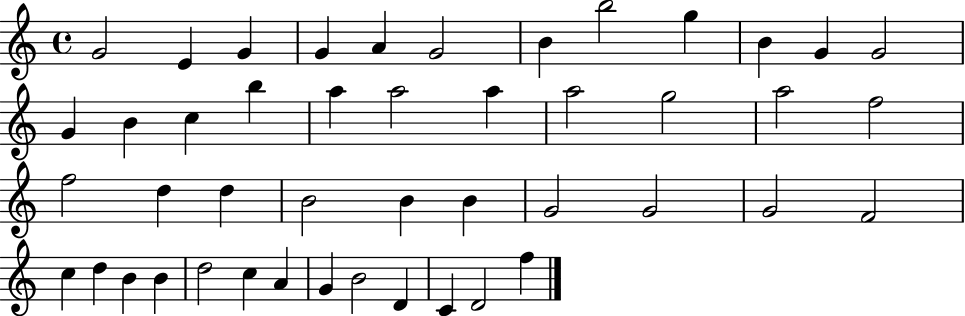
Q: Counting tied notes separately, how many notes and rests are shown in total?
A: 46